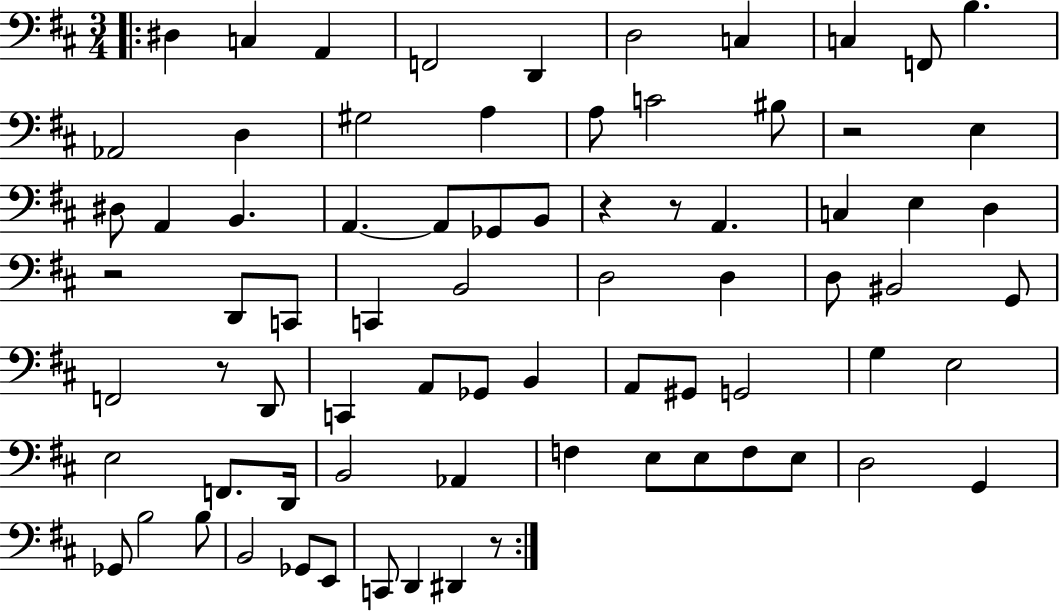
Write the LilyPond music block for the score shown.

{
  \clef bass
  \numericTimeSignature
  \time 3/4
  \key d \major
  \repeat volta 2 { \bar ".|:" dis4 c4 a,4 | f,2 d,4 | d2 c4 | c4 f,8 b4. | \break aes,2 d4 | gis2 a4 | a8 c'2 bis8 | r2 e4 | \break dis8 a,4 b,4. | a,4.~ a,8 ges,8 b,8 | r4 r8 a,4. | c4 e4 d4 | \break r2 d,8 c,8 | c,4 b,2 | d2 d4 | d8 bis,2 g,8 | \break f,2 r8 d,8 | c,4 a,8 ges,8 b,4 | a,8 gis,8 g,2 | g4 e2 | \break e2 f,8. d,16 | b,2 aes,4 | f4 e8 e8 f8 e8 | d2 g,4 | \break ges,8 b2 b8 | b,2 ges,8 e,8 | c,8 d,4 dis,4 r8 | }
}